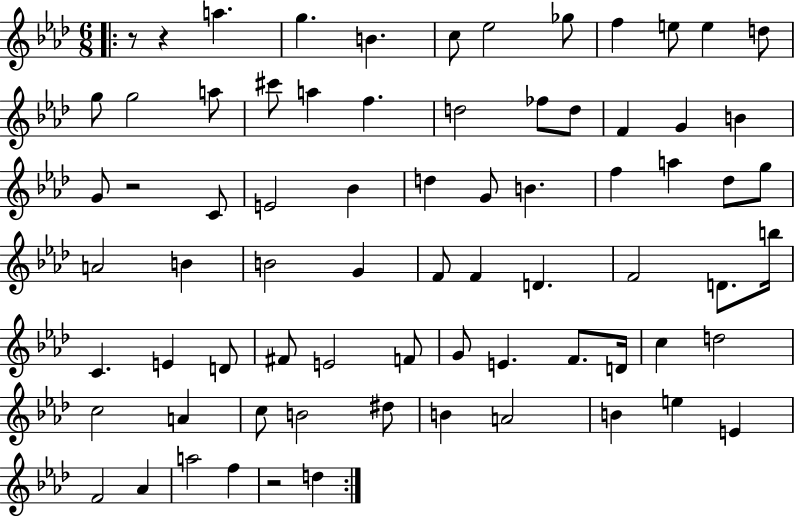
{
  \clef treble
  \numericTimeSignature
  \time 6/8
  \key aes \major
  \repeat volta 2 { \bar ".|:" r8 r4 a''4. | g''4. b'4. | c''8 ees''2 ges''8 | f''4 e''8 e''4 d''8 | \break g''8 g''2 a''8 | cis'''8 a''4 f''4. | d''2 fes''8 d''8 | f'4 g'4 b'4 | \break g'8 r2 c'8 | e'2 bes'4 | d''4 g'8 b'4. | f''4 a''4 des''8 g''8 | \break a'2 b'4 | b'2 g'4 | f'8 f'4 d'4. | f'2 d'8. b''16 | \break c'4. e'4 d'8 | fis'8 e'2 f'8 | g'8 e'4. f'8. d'16 | c''4 d''2 | \break c''2 a'4 | c''8 b'2 dis''8 | b'4 a'2 | b'4 e''4 e'4 | \break f'2 aes'4 | a''2 f''4 | r2 d''4 | }
}